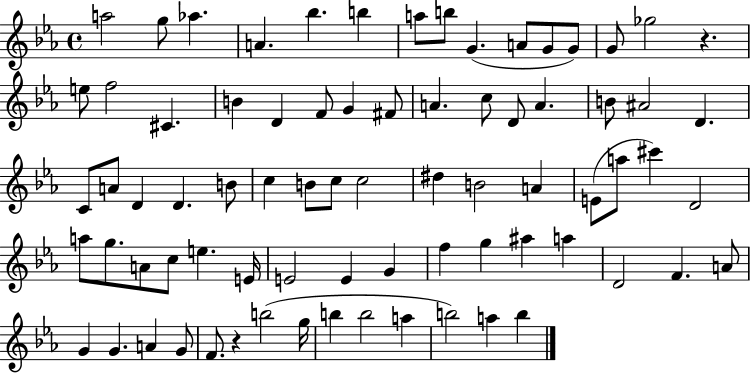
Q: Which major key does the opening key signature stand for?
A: Eb major